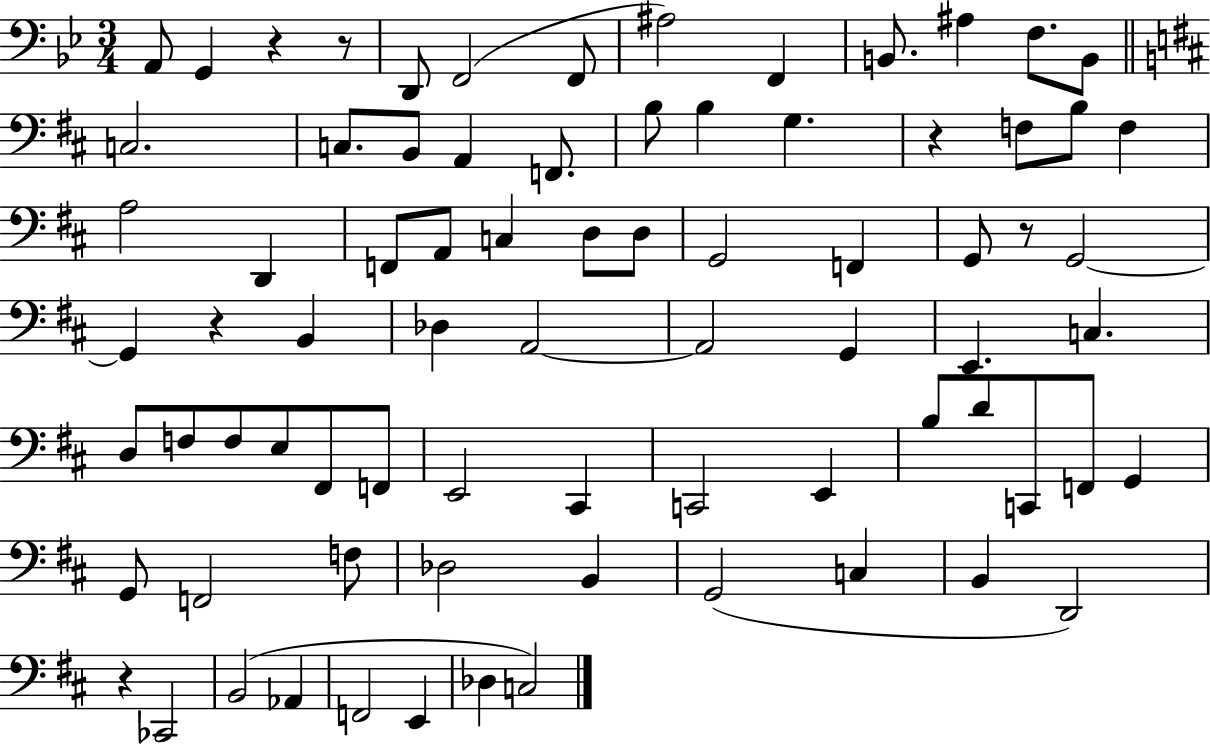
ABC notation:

X:1
T:
M:3/4
L:1/8
K:Bb clef=bass
A,, G,,2 z2 z | D,, (F,,4 F,, | ^A,4) F,,2 | =B,,3/2 ^A,2 F,3/2 =B,, ||
K:Bm clef=bass
=C,6 | =C,3/2 B,, A,,2 =F,,3/2 | B, B,2 G,3 | z2 =F, B, =F,2 |
A,4 D,,2 | =F,, A,, =C,2 D, D, | G,,4 =F,,2 | G,, z G,,4- |
G,,2 z2 B,,2 | _D,2 A,,4- | A,,4 G,,2 | E,,3 =C,3 |
D, =F, =F, E, ^F,, =F,, | E,,4 C,,2 | =C,,4 E,,2 | B, D =C,, =F,, G,,2 |
G,, =F,,4 =F, | _D,4 B,,2 | (G,,4 =C,2 | B,,2 D,,4) |
z2 _C,,4 | (B,,4 _A,,2 | =F,,4 E,,2 | _D,2 =C,4) |]